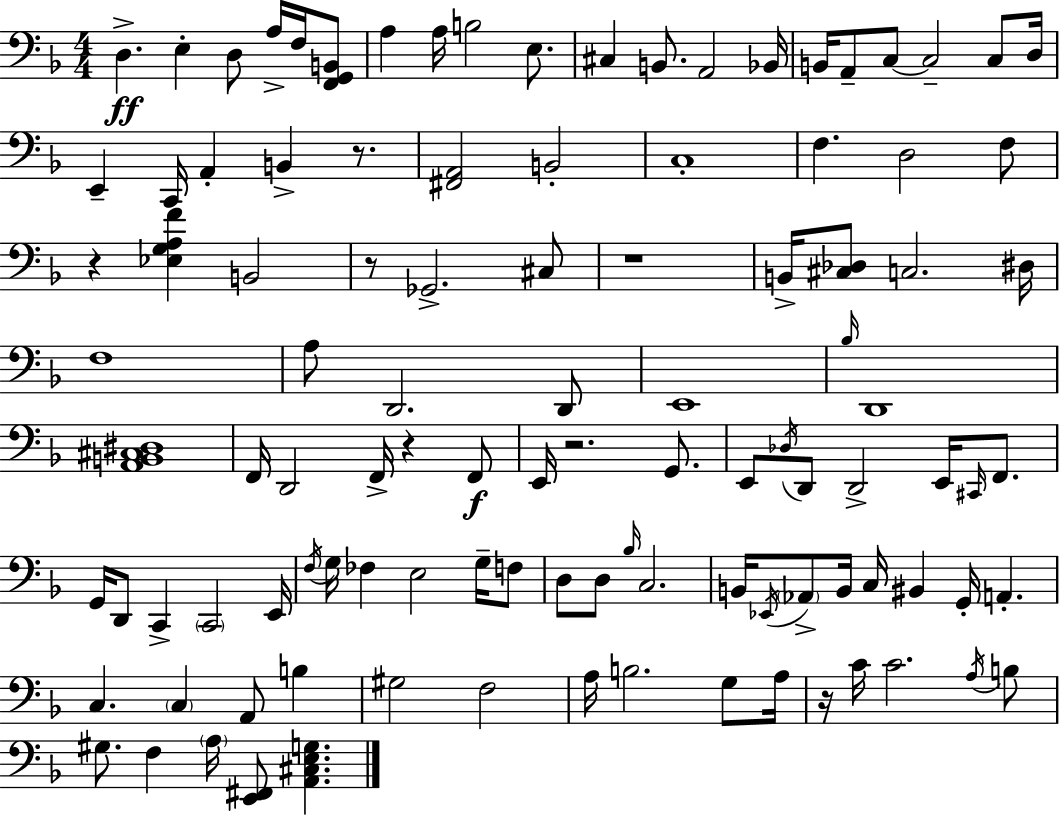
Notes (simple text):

D3/q. E3/q D3/e A3/s F3/s [F2,G2,B2]/e A3/q A3/s B3/h E3/e. C#3/q B2/e. A2/h Bb2/s B2/s A2/e C3/e C3/h C3/e D3/s E2/q C2/s A2/q B2/q R/e. [F#2,A2]/h B2/h C3/w F3/q. D3/h F3/e R/q [Eb3,G3,A3,F4]/q B2/h R/e Gb2/h. C#3/e R/w B2/s [C#3,Db3]/e C3/h. D#3/s F3/w A3/e D2/h. D2/e E2/w {Bb3/s} D2/w [A2,B2,C#3,D#3]/w F2/s D2/h F2/s R/q F2/e E2/s R/h. G2/e. E2/e {Db3/s} D2/e D2/h E2/s {C#2/s} F2/e. G2/s D2/e C2/q C2/h E2/s {F3/s} G3/s Fb3/q E3/h G3/s F3/e D3/e D3/e {Bb3/s} C3/h. B2/s {Eb2/s} Ab2/e B2/s C3/s B#2/q G2/s A2/q. C3/q. C3/q A2/e B3/q G#3/h F3/h A3/s B3/h. G3/e A3/s R/s C4/s C4/h. {A3/s} B3/e G#3/e. F3/q A3/s [E2,F#2]/e [A2,C#3,E3,G3]/q.